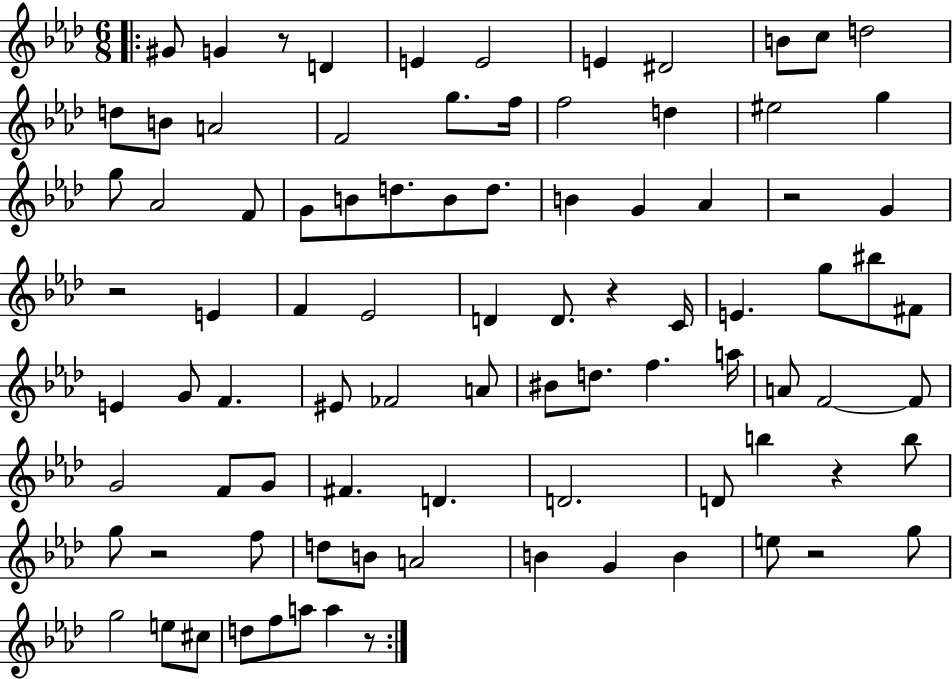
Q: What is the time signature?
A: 6/8